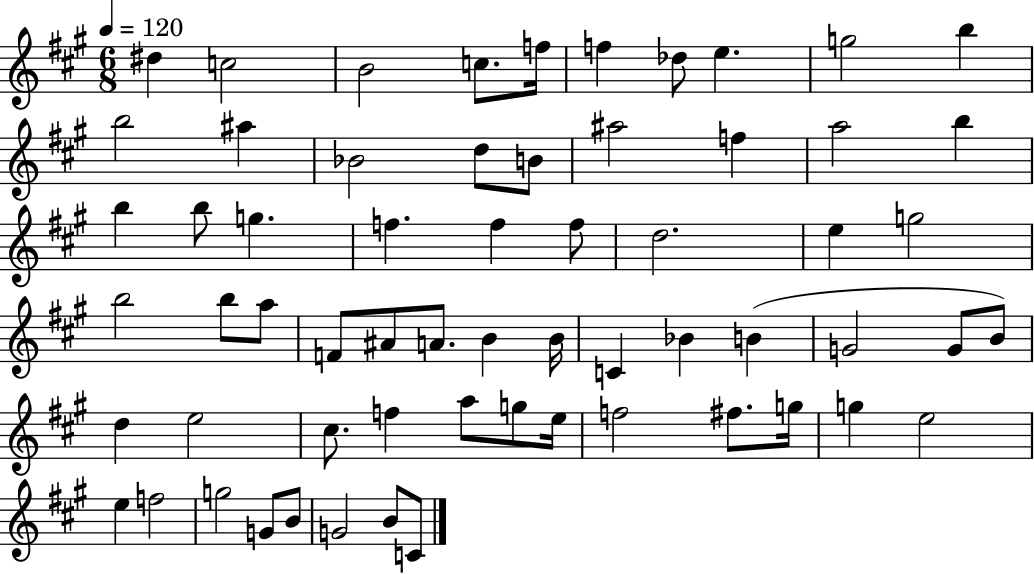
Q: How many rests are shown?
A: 0